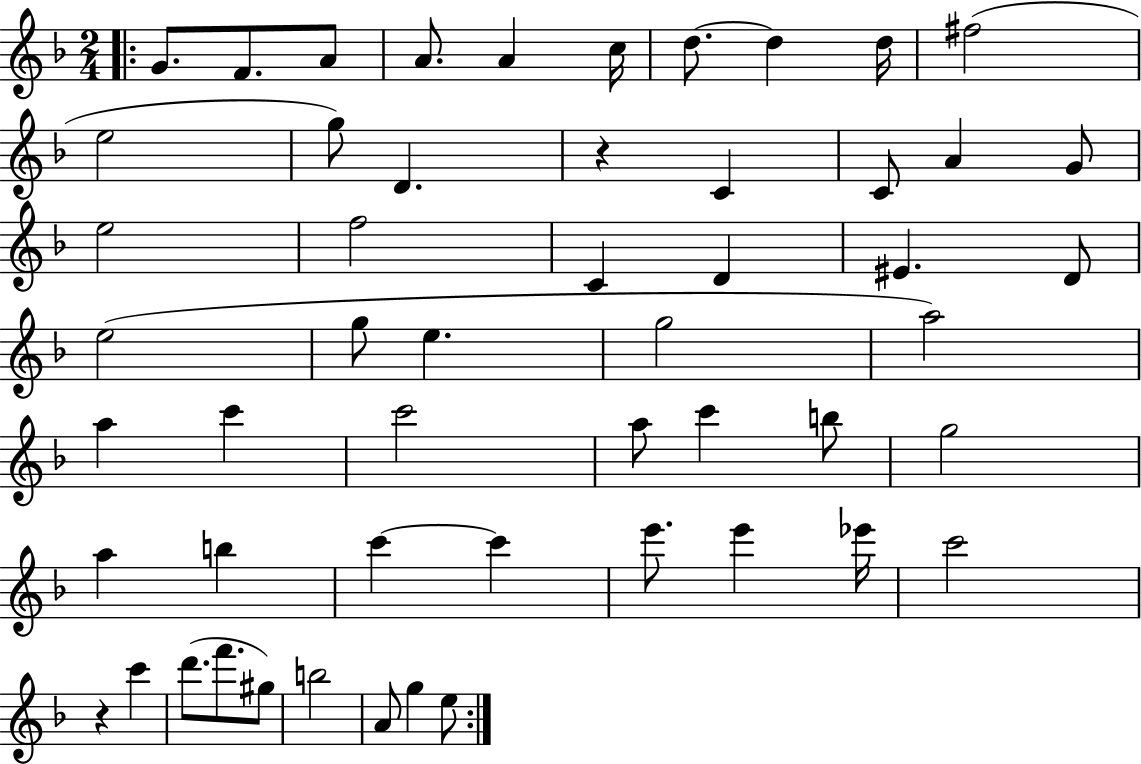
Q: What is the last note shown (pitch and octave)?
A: E5